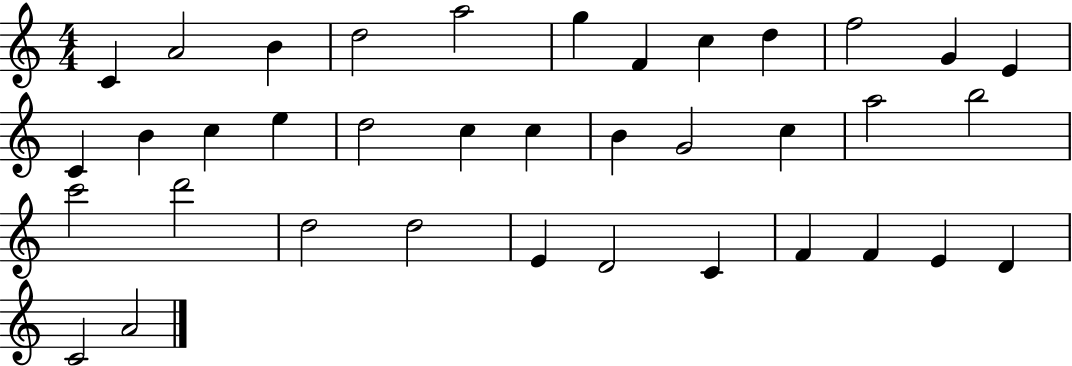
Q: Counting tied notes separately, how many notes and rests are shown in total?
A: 37